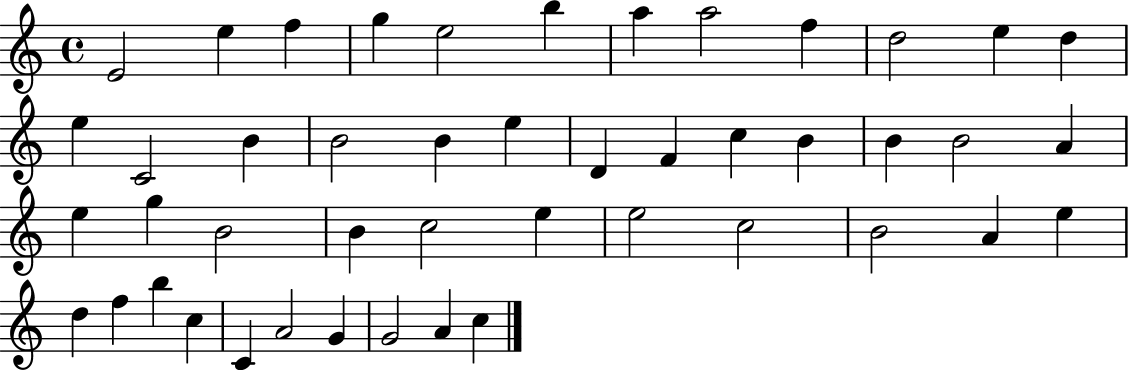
E4/h E5/q F5/q G5/q E5/h B5/q A5/q A5/h F5/q D5/h E5/q D5/q E5/q C4/h B4/q B4/h B4/q E5/q D4/q F4/q C5/q B4/q B4/q B4/h A4/q E5/q G5/q B4/h B4/q C5/h E5/q E5/h C5/h B4/h A4/q E5/q D5/q F5/q B5/q C5/q C4/q A4/h G4/q G4/h A4/q C5/q